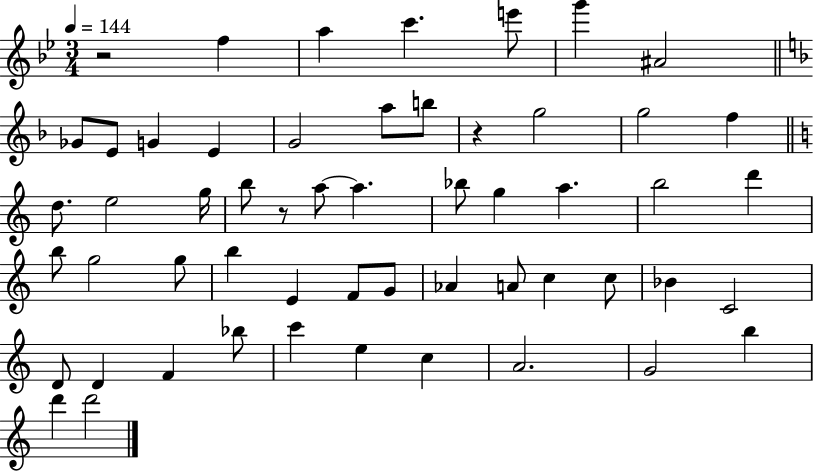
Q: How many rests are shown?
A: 3